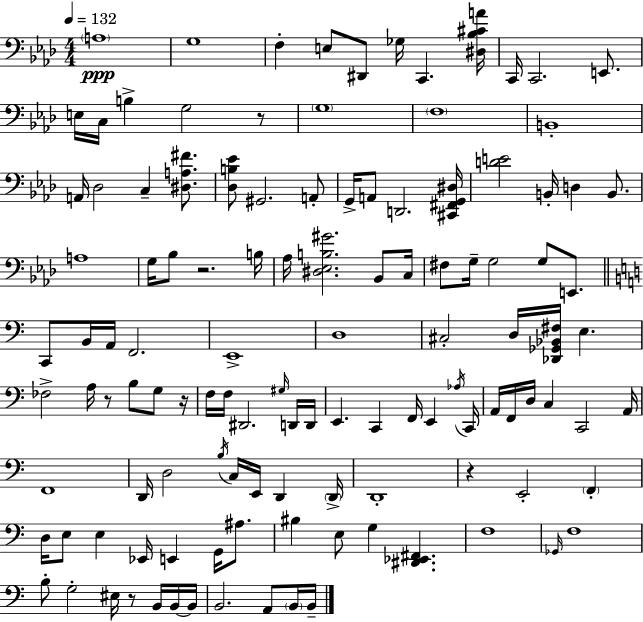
X:1
T:
M:4/4
L:1/8
Q:1/4=132
K:Ab clef=bass
!ppp!=A,8 | G,8 | .F,2 =E, ^D,, _G,/2 C,,3 [^D,B,^C=A]/2 | C,,/2 C,,6 =E,,3/2 |
=E,/2 C,/2 !accent!=B,2 G,4 z | G,8 | F,8 | .=B,,8 |
=A,,/2 D,4 !tenuto!C,2 [^D,=A,^F]3/2 | [D,=B,E] ^G,,6 .=A,, | !accent!G,,/2 =A,, =D,,6 [^C,,^F,,G,,^D,]/2 | [=D=E]4 .=B,,/2 =D,2 =B,,3/2 |
=A,8 | G,/2 B, z6 =B,/2 | A,/2 [^D,E,=B,^G]6 _B,, C,/2 | ^F, !tenuto!G,/2 G,4 G, =E,,3/2 ||
K:C clef=bass
C,, B,,/2 A,,/2 F,,6 | !accent!E,,8 | D,8 | .^C,4 D,/2 [_D,,_G,,_B,,^F,]/2 E,3 |
!accent!_F,4 A,/2 z B, G, z/2 | F,/2 F,/2 ^D,,6 {^G,/2} =D,,/2 =D,,/2 | E,,3 C,,2 F,,/2 E,,2 {/_A,/2} C,,/2 | A,,/2 F,,/2 D,/2 C,2 C,,4 A,,/2 |
F,,8 | D,,/2 D,4 {/B,/2} C,/2 E,,/2 D,,2 !accent!D,,/2 | .D,,8 | z2 .E,,4 .F,,2 |
D,/2 E, E,2 _E,,/2 =E,,2 G,,/2 ^A,3/2 | ^B,2 E, G,2 [^D,,_E,,^F,,]3 | F,8 | {_G,,/2} F,8 |
.B, .G,4 ^E,/2 z B,,/2 B,,/2- B,,/2 | B,,6 A,, B,,/2 !tenuto!B,,/2 |]